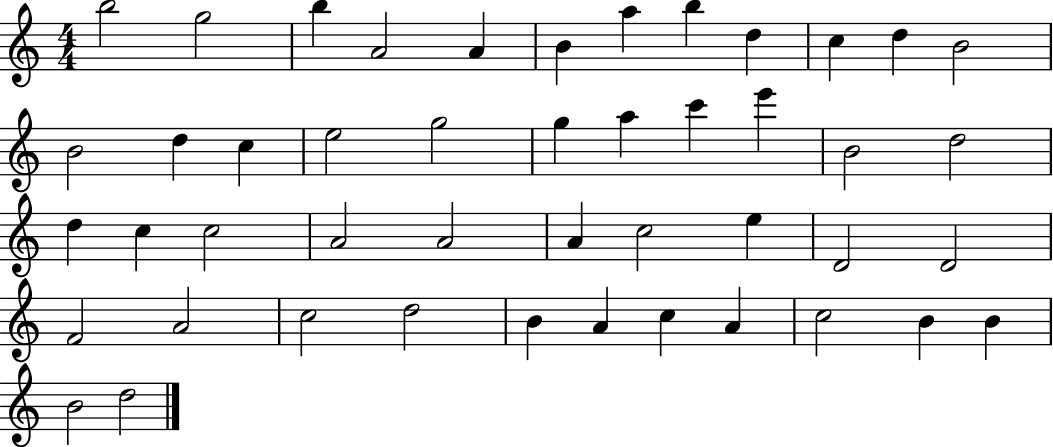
X:1
T:
M:4/4
L:1/8
K:C
b4 g4 | b2 A4 A2 | B2 a2 b2 d2 | c2 d2 B4 |
B4 d2 c2 | e4 g4 | g2 a2 c'2 e'2 | B4 d4 |
d2 c2 c4 | A4 A4 | A2 c4 e2 | D4 D4 |
F4 A4 | c4 d4 | B2 A2 c2 A2 | c4 B2 B2 |
B4 d4 |]